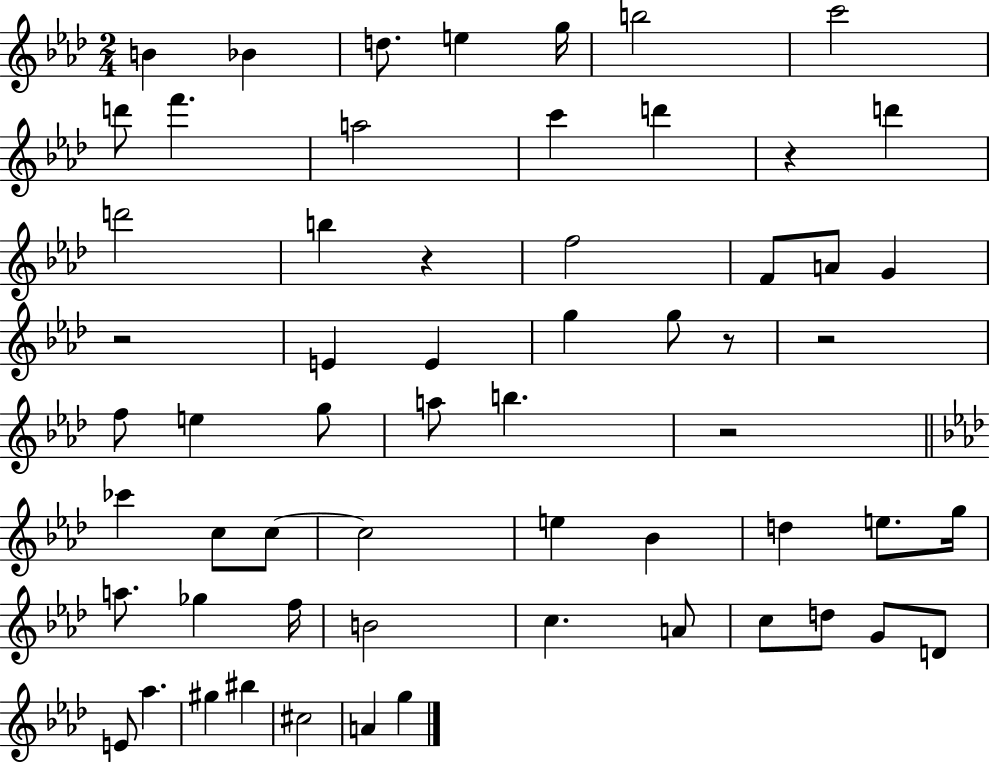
{
  \clef treble
  \numericTimeSignature
  \time 2/4
  \key aes \major
  b'4 bes'4 | d''8. e''4 g''16 | b''2 | c'''2 | \break d'''8 f'''4. | a''2 | c'''4 d'''4 | r4 d'''4 | \break d'''2 | b''4 r4 | f''2 | f'8 a'8 g'4 | \break r2 | e'4 e'4 | g''4 g''8 r8 | r2 | \break f''8 e''4 g''8 | a''8 b''4. | r2 | \bar "||" \break \key aes \major ces'''4 c''8 c''8~ | c''2 | e''4 bes'4 | d''4 e''8. g''16 | \break a''8. ges''4 f''16 | b'2 | c''4. a'8 | c''8 d''8 g'8 d'8 | \break e'8 aes''4. | gis''4 bis''4 | cis''2 | a'4 g''4 | \break \bar "|."
}